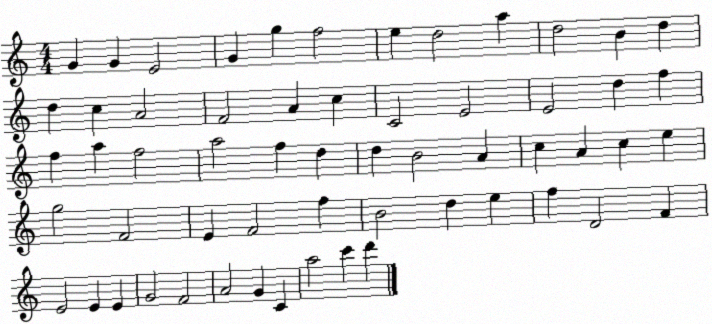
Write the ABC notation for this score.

X:1
T:
M:4/4
L:1/8
K:C
G2 G2 E4 | G2 g2 f4 | e2 d4 a2 | d4 B2 d2 |
d2 c2 A4 | F4 A2 c2 | C4 E4 | E4 d2 f2 |
f2 a2 f4 | a4 f2 d2 | d2 B4 A2 | c2 A2 c2 e2 |
g4 F4 | E2 F4 f2 | B4 d2 e2 | f2 D4 F2 |
E4 E2 E2 | G4 F4 | A4 G2 C2 | a4 c'2 d'2 |]